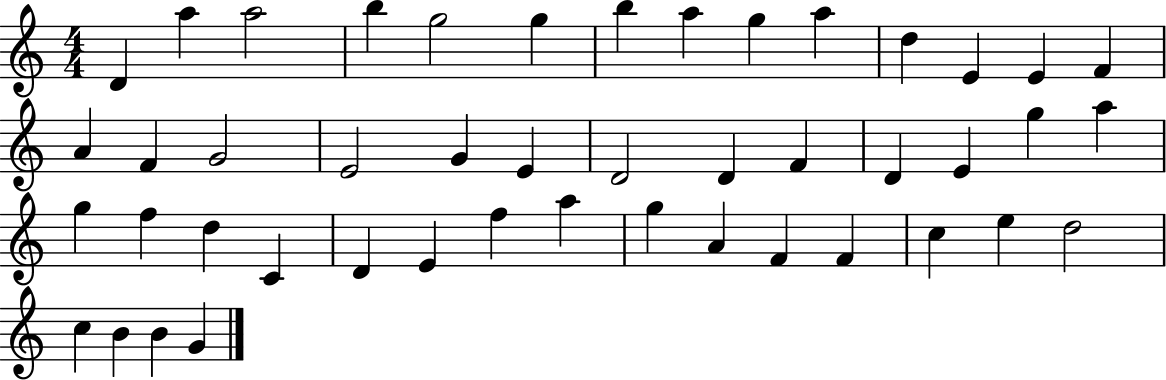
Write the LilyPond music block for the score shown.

{
  \clef treble
  \numericTimeSignature
  \time 4/4
  \key c \major
  d'4 a''4 a''2 | b''4 g''2 g''4 | b''4 a''4 g''4 a''4 | d''4 e'4 e'4 f'4 | \break a'4 f'4 g'2 | e'2 g'4 e'4 | d'2 d'4 f'4 | d'4 e'4 g''4 a''4 | \break g''4 f''4 d''4 c'4 | d'4 e'4 f''4 a''4 | g''4 a'4 f'4 f'4 | c''4 e''4 d''2 | \break c''4 b'4 b'4 g'4 | \bar "|."
}